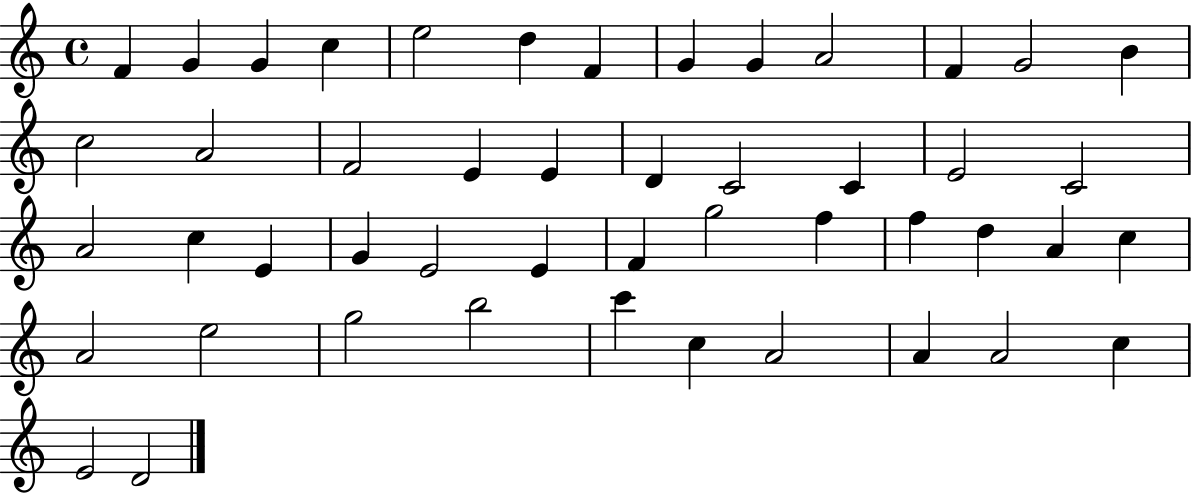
{
  \clef treble
  \time 4/4
  \defaultTimeSignature
  \key c \major
  f'4 g'4 g'4 c''4 | e''2 d''4 f'4 | g'4 g'4 a'2 | f'4 g'2 b'4 | \break c''2 a'2 | f'2 e'4 e'4 | d'4 c'2 c'4 | e'2 c'2 | \break a'2 c''4 e'4 | g'4 e'2 e'4 | f'4 g''2 f''4 | f''4 d''4 a'4 c''4 | \break a'2 e''2 | g''2 b''2 | c'''4 c''4 a'2 | a'4 a'2 c''4 | \break e'2 d'2 | \bar "|."
}